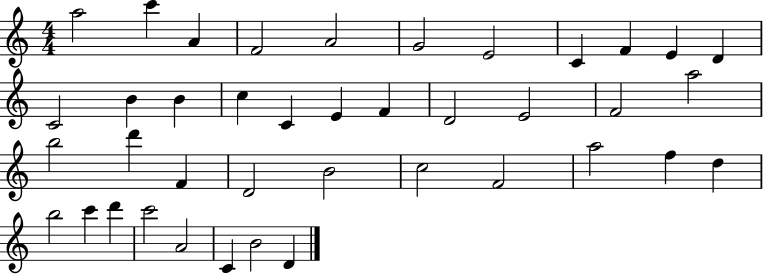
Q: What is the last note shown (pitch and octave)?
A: D4